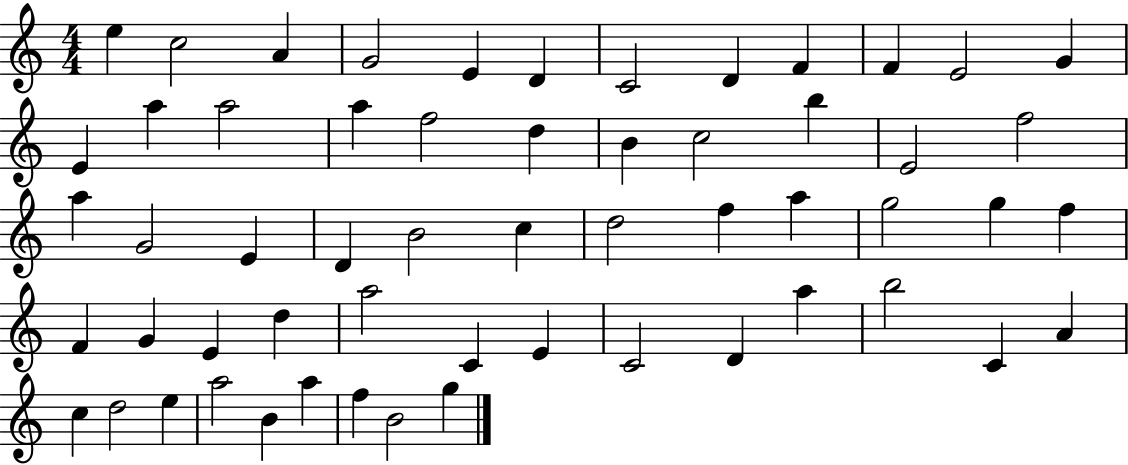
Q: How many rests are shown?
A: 0